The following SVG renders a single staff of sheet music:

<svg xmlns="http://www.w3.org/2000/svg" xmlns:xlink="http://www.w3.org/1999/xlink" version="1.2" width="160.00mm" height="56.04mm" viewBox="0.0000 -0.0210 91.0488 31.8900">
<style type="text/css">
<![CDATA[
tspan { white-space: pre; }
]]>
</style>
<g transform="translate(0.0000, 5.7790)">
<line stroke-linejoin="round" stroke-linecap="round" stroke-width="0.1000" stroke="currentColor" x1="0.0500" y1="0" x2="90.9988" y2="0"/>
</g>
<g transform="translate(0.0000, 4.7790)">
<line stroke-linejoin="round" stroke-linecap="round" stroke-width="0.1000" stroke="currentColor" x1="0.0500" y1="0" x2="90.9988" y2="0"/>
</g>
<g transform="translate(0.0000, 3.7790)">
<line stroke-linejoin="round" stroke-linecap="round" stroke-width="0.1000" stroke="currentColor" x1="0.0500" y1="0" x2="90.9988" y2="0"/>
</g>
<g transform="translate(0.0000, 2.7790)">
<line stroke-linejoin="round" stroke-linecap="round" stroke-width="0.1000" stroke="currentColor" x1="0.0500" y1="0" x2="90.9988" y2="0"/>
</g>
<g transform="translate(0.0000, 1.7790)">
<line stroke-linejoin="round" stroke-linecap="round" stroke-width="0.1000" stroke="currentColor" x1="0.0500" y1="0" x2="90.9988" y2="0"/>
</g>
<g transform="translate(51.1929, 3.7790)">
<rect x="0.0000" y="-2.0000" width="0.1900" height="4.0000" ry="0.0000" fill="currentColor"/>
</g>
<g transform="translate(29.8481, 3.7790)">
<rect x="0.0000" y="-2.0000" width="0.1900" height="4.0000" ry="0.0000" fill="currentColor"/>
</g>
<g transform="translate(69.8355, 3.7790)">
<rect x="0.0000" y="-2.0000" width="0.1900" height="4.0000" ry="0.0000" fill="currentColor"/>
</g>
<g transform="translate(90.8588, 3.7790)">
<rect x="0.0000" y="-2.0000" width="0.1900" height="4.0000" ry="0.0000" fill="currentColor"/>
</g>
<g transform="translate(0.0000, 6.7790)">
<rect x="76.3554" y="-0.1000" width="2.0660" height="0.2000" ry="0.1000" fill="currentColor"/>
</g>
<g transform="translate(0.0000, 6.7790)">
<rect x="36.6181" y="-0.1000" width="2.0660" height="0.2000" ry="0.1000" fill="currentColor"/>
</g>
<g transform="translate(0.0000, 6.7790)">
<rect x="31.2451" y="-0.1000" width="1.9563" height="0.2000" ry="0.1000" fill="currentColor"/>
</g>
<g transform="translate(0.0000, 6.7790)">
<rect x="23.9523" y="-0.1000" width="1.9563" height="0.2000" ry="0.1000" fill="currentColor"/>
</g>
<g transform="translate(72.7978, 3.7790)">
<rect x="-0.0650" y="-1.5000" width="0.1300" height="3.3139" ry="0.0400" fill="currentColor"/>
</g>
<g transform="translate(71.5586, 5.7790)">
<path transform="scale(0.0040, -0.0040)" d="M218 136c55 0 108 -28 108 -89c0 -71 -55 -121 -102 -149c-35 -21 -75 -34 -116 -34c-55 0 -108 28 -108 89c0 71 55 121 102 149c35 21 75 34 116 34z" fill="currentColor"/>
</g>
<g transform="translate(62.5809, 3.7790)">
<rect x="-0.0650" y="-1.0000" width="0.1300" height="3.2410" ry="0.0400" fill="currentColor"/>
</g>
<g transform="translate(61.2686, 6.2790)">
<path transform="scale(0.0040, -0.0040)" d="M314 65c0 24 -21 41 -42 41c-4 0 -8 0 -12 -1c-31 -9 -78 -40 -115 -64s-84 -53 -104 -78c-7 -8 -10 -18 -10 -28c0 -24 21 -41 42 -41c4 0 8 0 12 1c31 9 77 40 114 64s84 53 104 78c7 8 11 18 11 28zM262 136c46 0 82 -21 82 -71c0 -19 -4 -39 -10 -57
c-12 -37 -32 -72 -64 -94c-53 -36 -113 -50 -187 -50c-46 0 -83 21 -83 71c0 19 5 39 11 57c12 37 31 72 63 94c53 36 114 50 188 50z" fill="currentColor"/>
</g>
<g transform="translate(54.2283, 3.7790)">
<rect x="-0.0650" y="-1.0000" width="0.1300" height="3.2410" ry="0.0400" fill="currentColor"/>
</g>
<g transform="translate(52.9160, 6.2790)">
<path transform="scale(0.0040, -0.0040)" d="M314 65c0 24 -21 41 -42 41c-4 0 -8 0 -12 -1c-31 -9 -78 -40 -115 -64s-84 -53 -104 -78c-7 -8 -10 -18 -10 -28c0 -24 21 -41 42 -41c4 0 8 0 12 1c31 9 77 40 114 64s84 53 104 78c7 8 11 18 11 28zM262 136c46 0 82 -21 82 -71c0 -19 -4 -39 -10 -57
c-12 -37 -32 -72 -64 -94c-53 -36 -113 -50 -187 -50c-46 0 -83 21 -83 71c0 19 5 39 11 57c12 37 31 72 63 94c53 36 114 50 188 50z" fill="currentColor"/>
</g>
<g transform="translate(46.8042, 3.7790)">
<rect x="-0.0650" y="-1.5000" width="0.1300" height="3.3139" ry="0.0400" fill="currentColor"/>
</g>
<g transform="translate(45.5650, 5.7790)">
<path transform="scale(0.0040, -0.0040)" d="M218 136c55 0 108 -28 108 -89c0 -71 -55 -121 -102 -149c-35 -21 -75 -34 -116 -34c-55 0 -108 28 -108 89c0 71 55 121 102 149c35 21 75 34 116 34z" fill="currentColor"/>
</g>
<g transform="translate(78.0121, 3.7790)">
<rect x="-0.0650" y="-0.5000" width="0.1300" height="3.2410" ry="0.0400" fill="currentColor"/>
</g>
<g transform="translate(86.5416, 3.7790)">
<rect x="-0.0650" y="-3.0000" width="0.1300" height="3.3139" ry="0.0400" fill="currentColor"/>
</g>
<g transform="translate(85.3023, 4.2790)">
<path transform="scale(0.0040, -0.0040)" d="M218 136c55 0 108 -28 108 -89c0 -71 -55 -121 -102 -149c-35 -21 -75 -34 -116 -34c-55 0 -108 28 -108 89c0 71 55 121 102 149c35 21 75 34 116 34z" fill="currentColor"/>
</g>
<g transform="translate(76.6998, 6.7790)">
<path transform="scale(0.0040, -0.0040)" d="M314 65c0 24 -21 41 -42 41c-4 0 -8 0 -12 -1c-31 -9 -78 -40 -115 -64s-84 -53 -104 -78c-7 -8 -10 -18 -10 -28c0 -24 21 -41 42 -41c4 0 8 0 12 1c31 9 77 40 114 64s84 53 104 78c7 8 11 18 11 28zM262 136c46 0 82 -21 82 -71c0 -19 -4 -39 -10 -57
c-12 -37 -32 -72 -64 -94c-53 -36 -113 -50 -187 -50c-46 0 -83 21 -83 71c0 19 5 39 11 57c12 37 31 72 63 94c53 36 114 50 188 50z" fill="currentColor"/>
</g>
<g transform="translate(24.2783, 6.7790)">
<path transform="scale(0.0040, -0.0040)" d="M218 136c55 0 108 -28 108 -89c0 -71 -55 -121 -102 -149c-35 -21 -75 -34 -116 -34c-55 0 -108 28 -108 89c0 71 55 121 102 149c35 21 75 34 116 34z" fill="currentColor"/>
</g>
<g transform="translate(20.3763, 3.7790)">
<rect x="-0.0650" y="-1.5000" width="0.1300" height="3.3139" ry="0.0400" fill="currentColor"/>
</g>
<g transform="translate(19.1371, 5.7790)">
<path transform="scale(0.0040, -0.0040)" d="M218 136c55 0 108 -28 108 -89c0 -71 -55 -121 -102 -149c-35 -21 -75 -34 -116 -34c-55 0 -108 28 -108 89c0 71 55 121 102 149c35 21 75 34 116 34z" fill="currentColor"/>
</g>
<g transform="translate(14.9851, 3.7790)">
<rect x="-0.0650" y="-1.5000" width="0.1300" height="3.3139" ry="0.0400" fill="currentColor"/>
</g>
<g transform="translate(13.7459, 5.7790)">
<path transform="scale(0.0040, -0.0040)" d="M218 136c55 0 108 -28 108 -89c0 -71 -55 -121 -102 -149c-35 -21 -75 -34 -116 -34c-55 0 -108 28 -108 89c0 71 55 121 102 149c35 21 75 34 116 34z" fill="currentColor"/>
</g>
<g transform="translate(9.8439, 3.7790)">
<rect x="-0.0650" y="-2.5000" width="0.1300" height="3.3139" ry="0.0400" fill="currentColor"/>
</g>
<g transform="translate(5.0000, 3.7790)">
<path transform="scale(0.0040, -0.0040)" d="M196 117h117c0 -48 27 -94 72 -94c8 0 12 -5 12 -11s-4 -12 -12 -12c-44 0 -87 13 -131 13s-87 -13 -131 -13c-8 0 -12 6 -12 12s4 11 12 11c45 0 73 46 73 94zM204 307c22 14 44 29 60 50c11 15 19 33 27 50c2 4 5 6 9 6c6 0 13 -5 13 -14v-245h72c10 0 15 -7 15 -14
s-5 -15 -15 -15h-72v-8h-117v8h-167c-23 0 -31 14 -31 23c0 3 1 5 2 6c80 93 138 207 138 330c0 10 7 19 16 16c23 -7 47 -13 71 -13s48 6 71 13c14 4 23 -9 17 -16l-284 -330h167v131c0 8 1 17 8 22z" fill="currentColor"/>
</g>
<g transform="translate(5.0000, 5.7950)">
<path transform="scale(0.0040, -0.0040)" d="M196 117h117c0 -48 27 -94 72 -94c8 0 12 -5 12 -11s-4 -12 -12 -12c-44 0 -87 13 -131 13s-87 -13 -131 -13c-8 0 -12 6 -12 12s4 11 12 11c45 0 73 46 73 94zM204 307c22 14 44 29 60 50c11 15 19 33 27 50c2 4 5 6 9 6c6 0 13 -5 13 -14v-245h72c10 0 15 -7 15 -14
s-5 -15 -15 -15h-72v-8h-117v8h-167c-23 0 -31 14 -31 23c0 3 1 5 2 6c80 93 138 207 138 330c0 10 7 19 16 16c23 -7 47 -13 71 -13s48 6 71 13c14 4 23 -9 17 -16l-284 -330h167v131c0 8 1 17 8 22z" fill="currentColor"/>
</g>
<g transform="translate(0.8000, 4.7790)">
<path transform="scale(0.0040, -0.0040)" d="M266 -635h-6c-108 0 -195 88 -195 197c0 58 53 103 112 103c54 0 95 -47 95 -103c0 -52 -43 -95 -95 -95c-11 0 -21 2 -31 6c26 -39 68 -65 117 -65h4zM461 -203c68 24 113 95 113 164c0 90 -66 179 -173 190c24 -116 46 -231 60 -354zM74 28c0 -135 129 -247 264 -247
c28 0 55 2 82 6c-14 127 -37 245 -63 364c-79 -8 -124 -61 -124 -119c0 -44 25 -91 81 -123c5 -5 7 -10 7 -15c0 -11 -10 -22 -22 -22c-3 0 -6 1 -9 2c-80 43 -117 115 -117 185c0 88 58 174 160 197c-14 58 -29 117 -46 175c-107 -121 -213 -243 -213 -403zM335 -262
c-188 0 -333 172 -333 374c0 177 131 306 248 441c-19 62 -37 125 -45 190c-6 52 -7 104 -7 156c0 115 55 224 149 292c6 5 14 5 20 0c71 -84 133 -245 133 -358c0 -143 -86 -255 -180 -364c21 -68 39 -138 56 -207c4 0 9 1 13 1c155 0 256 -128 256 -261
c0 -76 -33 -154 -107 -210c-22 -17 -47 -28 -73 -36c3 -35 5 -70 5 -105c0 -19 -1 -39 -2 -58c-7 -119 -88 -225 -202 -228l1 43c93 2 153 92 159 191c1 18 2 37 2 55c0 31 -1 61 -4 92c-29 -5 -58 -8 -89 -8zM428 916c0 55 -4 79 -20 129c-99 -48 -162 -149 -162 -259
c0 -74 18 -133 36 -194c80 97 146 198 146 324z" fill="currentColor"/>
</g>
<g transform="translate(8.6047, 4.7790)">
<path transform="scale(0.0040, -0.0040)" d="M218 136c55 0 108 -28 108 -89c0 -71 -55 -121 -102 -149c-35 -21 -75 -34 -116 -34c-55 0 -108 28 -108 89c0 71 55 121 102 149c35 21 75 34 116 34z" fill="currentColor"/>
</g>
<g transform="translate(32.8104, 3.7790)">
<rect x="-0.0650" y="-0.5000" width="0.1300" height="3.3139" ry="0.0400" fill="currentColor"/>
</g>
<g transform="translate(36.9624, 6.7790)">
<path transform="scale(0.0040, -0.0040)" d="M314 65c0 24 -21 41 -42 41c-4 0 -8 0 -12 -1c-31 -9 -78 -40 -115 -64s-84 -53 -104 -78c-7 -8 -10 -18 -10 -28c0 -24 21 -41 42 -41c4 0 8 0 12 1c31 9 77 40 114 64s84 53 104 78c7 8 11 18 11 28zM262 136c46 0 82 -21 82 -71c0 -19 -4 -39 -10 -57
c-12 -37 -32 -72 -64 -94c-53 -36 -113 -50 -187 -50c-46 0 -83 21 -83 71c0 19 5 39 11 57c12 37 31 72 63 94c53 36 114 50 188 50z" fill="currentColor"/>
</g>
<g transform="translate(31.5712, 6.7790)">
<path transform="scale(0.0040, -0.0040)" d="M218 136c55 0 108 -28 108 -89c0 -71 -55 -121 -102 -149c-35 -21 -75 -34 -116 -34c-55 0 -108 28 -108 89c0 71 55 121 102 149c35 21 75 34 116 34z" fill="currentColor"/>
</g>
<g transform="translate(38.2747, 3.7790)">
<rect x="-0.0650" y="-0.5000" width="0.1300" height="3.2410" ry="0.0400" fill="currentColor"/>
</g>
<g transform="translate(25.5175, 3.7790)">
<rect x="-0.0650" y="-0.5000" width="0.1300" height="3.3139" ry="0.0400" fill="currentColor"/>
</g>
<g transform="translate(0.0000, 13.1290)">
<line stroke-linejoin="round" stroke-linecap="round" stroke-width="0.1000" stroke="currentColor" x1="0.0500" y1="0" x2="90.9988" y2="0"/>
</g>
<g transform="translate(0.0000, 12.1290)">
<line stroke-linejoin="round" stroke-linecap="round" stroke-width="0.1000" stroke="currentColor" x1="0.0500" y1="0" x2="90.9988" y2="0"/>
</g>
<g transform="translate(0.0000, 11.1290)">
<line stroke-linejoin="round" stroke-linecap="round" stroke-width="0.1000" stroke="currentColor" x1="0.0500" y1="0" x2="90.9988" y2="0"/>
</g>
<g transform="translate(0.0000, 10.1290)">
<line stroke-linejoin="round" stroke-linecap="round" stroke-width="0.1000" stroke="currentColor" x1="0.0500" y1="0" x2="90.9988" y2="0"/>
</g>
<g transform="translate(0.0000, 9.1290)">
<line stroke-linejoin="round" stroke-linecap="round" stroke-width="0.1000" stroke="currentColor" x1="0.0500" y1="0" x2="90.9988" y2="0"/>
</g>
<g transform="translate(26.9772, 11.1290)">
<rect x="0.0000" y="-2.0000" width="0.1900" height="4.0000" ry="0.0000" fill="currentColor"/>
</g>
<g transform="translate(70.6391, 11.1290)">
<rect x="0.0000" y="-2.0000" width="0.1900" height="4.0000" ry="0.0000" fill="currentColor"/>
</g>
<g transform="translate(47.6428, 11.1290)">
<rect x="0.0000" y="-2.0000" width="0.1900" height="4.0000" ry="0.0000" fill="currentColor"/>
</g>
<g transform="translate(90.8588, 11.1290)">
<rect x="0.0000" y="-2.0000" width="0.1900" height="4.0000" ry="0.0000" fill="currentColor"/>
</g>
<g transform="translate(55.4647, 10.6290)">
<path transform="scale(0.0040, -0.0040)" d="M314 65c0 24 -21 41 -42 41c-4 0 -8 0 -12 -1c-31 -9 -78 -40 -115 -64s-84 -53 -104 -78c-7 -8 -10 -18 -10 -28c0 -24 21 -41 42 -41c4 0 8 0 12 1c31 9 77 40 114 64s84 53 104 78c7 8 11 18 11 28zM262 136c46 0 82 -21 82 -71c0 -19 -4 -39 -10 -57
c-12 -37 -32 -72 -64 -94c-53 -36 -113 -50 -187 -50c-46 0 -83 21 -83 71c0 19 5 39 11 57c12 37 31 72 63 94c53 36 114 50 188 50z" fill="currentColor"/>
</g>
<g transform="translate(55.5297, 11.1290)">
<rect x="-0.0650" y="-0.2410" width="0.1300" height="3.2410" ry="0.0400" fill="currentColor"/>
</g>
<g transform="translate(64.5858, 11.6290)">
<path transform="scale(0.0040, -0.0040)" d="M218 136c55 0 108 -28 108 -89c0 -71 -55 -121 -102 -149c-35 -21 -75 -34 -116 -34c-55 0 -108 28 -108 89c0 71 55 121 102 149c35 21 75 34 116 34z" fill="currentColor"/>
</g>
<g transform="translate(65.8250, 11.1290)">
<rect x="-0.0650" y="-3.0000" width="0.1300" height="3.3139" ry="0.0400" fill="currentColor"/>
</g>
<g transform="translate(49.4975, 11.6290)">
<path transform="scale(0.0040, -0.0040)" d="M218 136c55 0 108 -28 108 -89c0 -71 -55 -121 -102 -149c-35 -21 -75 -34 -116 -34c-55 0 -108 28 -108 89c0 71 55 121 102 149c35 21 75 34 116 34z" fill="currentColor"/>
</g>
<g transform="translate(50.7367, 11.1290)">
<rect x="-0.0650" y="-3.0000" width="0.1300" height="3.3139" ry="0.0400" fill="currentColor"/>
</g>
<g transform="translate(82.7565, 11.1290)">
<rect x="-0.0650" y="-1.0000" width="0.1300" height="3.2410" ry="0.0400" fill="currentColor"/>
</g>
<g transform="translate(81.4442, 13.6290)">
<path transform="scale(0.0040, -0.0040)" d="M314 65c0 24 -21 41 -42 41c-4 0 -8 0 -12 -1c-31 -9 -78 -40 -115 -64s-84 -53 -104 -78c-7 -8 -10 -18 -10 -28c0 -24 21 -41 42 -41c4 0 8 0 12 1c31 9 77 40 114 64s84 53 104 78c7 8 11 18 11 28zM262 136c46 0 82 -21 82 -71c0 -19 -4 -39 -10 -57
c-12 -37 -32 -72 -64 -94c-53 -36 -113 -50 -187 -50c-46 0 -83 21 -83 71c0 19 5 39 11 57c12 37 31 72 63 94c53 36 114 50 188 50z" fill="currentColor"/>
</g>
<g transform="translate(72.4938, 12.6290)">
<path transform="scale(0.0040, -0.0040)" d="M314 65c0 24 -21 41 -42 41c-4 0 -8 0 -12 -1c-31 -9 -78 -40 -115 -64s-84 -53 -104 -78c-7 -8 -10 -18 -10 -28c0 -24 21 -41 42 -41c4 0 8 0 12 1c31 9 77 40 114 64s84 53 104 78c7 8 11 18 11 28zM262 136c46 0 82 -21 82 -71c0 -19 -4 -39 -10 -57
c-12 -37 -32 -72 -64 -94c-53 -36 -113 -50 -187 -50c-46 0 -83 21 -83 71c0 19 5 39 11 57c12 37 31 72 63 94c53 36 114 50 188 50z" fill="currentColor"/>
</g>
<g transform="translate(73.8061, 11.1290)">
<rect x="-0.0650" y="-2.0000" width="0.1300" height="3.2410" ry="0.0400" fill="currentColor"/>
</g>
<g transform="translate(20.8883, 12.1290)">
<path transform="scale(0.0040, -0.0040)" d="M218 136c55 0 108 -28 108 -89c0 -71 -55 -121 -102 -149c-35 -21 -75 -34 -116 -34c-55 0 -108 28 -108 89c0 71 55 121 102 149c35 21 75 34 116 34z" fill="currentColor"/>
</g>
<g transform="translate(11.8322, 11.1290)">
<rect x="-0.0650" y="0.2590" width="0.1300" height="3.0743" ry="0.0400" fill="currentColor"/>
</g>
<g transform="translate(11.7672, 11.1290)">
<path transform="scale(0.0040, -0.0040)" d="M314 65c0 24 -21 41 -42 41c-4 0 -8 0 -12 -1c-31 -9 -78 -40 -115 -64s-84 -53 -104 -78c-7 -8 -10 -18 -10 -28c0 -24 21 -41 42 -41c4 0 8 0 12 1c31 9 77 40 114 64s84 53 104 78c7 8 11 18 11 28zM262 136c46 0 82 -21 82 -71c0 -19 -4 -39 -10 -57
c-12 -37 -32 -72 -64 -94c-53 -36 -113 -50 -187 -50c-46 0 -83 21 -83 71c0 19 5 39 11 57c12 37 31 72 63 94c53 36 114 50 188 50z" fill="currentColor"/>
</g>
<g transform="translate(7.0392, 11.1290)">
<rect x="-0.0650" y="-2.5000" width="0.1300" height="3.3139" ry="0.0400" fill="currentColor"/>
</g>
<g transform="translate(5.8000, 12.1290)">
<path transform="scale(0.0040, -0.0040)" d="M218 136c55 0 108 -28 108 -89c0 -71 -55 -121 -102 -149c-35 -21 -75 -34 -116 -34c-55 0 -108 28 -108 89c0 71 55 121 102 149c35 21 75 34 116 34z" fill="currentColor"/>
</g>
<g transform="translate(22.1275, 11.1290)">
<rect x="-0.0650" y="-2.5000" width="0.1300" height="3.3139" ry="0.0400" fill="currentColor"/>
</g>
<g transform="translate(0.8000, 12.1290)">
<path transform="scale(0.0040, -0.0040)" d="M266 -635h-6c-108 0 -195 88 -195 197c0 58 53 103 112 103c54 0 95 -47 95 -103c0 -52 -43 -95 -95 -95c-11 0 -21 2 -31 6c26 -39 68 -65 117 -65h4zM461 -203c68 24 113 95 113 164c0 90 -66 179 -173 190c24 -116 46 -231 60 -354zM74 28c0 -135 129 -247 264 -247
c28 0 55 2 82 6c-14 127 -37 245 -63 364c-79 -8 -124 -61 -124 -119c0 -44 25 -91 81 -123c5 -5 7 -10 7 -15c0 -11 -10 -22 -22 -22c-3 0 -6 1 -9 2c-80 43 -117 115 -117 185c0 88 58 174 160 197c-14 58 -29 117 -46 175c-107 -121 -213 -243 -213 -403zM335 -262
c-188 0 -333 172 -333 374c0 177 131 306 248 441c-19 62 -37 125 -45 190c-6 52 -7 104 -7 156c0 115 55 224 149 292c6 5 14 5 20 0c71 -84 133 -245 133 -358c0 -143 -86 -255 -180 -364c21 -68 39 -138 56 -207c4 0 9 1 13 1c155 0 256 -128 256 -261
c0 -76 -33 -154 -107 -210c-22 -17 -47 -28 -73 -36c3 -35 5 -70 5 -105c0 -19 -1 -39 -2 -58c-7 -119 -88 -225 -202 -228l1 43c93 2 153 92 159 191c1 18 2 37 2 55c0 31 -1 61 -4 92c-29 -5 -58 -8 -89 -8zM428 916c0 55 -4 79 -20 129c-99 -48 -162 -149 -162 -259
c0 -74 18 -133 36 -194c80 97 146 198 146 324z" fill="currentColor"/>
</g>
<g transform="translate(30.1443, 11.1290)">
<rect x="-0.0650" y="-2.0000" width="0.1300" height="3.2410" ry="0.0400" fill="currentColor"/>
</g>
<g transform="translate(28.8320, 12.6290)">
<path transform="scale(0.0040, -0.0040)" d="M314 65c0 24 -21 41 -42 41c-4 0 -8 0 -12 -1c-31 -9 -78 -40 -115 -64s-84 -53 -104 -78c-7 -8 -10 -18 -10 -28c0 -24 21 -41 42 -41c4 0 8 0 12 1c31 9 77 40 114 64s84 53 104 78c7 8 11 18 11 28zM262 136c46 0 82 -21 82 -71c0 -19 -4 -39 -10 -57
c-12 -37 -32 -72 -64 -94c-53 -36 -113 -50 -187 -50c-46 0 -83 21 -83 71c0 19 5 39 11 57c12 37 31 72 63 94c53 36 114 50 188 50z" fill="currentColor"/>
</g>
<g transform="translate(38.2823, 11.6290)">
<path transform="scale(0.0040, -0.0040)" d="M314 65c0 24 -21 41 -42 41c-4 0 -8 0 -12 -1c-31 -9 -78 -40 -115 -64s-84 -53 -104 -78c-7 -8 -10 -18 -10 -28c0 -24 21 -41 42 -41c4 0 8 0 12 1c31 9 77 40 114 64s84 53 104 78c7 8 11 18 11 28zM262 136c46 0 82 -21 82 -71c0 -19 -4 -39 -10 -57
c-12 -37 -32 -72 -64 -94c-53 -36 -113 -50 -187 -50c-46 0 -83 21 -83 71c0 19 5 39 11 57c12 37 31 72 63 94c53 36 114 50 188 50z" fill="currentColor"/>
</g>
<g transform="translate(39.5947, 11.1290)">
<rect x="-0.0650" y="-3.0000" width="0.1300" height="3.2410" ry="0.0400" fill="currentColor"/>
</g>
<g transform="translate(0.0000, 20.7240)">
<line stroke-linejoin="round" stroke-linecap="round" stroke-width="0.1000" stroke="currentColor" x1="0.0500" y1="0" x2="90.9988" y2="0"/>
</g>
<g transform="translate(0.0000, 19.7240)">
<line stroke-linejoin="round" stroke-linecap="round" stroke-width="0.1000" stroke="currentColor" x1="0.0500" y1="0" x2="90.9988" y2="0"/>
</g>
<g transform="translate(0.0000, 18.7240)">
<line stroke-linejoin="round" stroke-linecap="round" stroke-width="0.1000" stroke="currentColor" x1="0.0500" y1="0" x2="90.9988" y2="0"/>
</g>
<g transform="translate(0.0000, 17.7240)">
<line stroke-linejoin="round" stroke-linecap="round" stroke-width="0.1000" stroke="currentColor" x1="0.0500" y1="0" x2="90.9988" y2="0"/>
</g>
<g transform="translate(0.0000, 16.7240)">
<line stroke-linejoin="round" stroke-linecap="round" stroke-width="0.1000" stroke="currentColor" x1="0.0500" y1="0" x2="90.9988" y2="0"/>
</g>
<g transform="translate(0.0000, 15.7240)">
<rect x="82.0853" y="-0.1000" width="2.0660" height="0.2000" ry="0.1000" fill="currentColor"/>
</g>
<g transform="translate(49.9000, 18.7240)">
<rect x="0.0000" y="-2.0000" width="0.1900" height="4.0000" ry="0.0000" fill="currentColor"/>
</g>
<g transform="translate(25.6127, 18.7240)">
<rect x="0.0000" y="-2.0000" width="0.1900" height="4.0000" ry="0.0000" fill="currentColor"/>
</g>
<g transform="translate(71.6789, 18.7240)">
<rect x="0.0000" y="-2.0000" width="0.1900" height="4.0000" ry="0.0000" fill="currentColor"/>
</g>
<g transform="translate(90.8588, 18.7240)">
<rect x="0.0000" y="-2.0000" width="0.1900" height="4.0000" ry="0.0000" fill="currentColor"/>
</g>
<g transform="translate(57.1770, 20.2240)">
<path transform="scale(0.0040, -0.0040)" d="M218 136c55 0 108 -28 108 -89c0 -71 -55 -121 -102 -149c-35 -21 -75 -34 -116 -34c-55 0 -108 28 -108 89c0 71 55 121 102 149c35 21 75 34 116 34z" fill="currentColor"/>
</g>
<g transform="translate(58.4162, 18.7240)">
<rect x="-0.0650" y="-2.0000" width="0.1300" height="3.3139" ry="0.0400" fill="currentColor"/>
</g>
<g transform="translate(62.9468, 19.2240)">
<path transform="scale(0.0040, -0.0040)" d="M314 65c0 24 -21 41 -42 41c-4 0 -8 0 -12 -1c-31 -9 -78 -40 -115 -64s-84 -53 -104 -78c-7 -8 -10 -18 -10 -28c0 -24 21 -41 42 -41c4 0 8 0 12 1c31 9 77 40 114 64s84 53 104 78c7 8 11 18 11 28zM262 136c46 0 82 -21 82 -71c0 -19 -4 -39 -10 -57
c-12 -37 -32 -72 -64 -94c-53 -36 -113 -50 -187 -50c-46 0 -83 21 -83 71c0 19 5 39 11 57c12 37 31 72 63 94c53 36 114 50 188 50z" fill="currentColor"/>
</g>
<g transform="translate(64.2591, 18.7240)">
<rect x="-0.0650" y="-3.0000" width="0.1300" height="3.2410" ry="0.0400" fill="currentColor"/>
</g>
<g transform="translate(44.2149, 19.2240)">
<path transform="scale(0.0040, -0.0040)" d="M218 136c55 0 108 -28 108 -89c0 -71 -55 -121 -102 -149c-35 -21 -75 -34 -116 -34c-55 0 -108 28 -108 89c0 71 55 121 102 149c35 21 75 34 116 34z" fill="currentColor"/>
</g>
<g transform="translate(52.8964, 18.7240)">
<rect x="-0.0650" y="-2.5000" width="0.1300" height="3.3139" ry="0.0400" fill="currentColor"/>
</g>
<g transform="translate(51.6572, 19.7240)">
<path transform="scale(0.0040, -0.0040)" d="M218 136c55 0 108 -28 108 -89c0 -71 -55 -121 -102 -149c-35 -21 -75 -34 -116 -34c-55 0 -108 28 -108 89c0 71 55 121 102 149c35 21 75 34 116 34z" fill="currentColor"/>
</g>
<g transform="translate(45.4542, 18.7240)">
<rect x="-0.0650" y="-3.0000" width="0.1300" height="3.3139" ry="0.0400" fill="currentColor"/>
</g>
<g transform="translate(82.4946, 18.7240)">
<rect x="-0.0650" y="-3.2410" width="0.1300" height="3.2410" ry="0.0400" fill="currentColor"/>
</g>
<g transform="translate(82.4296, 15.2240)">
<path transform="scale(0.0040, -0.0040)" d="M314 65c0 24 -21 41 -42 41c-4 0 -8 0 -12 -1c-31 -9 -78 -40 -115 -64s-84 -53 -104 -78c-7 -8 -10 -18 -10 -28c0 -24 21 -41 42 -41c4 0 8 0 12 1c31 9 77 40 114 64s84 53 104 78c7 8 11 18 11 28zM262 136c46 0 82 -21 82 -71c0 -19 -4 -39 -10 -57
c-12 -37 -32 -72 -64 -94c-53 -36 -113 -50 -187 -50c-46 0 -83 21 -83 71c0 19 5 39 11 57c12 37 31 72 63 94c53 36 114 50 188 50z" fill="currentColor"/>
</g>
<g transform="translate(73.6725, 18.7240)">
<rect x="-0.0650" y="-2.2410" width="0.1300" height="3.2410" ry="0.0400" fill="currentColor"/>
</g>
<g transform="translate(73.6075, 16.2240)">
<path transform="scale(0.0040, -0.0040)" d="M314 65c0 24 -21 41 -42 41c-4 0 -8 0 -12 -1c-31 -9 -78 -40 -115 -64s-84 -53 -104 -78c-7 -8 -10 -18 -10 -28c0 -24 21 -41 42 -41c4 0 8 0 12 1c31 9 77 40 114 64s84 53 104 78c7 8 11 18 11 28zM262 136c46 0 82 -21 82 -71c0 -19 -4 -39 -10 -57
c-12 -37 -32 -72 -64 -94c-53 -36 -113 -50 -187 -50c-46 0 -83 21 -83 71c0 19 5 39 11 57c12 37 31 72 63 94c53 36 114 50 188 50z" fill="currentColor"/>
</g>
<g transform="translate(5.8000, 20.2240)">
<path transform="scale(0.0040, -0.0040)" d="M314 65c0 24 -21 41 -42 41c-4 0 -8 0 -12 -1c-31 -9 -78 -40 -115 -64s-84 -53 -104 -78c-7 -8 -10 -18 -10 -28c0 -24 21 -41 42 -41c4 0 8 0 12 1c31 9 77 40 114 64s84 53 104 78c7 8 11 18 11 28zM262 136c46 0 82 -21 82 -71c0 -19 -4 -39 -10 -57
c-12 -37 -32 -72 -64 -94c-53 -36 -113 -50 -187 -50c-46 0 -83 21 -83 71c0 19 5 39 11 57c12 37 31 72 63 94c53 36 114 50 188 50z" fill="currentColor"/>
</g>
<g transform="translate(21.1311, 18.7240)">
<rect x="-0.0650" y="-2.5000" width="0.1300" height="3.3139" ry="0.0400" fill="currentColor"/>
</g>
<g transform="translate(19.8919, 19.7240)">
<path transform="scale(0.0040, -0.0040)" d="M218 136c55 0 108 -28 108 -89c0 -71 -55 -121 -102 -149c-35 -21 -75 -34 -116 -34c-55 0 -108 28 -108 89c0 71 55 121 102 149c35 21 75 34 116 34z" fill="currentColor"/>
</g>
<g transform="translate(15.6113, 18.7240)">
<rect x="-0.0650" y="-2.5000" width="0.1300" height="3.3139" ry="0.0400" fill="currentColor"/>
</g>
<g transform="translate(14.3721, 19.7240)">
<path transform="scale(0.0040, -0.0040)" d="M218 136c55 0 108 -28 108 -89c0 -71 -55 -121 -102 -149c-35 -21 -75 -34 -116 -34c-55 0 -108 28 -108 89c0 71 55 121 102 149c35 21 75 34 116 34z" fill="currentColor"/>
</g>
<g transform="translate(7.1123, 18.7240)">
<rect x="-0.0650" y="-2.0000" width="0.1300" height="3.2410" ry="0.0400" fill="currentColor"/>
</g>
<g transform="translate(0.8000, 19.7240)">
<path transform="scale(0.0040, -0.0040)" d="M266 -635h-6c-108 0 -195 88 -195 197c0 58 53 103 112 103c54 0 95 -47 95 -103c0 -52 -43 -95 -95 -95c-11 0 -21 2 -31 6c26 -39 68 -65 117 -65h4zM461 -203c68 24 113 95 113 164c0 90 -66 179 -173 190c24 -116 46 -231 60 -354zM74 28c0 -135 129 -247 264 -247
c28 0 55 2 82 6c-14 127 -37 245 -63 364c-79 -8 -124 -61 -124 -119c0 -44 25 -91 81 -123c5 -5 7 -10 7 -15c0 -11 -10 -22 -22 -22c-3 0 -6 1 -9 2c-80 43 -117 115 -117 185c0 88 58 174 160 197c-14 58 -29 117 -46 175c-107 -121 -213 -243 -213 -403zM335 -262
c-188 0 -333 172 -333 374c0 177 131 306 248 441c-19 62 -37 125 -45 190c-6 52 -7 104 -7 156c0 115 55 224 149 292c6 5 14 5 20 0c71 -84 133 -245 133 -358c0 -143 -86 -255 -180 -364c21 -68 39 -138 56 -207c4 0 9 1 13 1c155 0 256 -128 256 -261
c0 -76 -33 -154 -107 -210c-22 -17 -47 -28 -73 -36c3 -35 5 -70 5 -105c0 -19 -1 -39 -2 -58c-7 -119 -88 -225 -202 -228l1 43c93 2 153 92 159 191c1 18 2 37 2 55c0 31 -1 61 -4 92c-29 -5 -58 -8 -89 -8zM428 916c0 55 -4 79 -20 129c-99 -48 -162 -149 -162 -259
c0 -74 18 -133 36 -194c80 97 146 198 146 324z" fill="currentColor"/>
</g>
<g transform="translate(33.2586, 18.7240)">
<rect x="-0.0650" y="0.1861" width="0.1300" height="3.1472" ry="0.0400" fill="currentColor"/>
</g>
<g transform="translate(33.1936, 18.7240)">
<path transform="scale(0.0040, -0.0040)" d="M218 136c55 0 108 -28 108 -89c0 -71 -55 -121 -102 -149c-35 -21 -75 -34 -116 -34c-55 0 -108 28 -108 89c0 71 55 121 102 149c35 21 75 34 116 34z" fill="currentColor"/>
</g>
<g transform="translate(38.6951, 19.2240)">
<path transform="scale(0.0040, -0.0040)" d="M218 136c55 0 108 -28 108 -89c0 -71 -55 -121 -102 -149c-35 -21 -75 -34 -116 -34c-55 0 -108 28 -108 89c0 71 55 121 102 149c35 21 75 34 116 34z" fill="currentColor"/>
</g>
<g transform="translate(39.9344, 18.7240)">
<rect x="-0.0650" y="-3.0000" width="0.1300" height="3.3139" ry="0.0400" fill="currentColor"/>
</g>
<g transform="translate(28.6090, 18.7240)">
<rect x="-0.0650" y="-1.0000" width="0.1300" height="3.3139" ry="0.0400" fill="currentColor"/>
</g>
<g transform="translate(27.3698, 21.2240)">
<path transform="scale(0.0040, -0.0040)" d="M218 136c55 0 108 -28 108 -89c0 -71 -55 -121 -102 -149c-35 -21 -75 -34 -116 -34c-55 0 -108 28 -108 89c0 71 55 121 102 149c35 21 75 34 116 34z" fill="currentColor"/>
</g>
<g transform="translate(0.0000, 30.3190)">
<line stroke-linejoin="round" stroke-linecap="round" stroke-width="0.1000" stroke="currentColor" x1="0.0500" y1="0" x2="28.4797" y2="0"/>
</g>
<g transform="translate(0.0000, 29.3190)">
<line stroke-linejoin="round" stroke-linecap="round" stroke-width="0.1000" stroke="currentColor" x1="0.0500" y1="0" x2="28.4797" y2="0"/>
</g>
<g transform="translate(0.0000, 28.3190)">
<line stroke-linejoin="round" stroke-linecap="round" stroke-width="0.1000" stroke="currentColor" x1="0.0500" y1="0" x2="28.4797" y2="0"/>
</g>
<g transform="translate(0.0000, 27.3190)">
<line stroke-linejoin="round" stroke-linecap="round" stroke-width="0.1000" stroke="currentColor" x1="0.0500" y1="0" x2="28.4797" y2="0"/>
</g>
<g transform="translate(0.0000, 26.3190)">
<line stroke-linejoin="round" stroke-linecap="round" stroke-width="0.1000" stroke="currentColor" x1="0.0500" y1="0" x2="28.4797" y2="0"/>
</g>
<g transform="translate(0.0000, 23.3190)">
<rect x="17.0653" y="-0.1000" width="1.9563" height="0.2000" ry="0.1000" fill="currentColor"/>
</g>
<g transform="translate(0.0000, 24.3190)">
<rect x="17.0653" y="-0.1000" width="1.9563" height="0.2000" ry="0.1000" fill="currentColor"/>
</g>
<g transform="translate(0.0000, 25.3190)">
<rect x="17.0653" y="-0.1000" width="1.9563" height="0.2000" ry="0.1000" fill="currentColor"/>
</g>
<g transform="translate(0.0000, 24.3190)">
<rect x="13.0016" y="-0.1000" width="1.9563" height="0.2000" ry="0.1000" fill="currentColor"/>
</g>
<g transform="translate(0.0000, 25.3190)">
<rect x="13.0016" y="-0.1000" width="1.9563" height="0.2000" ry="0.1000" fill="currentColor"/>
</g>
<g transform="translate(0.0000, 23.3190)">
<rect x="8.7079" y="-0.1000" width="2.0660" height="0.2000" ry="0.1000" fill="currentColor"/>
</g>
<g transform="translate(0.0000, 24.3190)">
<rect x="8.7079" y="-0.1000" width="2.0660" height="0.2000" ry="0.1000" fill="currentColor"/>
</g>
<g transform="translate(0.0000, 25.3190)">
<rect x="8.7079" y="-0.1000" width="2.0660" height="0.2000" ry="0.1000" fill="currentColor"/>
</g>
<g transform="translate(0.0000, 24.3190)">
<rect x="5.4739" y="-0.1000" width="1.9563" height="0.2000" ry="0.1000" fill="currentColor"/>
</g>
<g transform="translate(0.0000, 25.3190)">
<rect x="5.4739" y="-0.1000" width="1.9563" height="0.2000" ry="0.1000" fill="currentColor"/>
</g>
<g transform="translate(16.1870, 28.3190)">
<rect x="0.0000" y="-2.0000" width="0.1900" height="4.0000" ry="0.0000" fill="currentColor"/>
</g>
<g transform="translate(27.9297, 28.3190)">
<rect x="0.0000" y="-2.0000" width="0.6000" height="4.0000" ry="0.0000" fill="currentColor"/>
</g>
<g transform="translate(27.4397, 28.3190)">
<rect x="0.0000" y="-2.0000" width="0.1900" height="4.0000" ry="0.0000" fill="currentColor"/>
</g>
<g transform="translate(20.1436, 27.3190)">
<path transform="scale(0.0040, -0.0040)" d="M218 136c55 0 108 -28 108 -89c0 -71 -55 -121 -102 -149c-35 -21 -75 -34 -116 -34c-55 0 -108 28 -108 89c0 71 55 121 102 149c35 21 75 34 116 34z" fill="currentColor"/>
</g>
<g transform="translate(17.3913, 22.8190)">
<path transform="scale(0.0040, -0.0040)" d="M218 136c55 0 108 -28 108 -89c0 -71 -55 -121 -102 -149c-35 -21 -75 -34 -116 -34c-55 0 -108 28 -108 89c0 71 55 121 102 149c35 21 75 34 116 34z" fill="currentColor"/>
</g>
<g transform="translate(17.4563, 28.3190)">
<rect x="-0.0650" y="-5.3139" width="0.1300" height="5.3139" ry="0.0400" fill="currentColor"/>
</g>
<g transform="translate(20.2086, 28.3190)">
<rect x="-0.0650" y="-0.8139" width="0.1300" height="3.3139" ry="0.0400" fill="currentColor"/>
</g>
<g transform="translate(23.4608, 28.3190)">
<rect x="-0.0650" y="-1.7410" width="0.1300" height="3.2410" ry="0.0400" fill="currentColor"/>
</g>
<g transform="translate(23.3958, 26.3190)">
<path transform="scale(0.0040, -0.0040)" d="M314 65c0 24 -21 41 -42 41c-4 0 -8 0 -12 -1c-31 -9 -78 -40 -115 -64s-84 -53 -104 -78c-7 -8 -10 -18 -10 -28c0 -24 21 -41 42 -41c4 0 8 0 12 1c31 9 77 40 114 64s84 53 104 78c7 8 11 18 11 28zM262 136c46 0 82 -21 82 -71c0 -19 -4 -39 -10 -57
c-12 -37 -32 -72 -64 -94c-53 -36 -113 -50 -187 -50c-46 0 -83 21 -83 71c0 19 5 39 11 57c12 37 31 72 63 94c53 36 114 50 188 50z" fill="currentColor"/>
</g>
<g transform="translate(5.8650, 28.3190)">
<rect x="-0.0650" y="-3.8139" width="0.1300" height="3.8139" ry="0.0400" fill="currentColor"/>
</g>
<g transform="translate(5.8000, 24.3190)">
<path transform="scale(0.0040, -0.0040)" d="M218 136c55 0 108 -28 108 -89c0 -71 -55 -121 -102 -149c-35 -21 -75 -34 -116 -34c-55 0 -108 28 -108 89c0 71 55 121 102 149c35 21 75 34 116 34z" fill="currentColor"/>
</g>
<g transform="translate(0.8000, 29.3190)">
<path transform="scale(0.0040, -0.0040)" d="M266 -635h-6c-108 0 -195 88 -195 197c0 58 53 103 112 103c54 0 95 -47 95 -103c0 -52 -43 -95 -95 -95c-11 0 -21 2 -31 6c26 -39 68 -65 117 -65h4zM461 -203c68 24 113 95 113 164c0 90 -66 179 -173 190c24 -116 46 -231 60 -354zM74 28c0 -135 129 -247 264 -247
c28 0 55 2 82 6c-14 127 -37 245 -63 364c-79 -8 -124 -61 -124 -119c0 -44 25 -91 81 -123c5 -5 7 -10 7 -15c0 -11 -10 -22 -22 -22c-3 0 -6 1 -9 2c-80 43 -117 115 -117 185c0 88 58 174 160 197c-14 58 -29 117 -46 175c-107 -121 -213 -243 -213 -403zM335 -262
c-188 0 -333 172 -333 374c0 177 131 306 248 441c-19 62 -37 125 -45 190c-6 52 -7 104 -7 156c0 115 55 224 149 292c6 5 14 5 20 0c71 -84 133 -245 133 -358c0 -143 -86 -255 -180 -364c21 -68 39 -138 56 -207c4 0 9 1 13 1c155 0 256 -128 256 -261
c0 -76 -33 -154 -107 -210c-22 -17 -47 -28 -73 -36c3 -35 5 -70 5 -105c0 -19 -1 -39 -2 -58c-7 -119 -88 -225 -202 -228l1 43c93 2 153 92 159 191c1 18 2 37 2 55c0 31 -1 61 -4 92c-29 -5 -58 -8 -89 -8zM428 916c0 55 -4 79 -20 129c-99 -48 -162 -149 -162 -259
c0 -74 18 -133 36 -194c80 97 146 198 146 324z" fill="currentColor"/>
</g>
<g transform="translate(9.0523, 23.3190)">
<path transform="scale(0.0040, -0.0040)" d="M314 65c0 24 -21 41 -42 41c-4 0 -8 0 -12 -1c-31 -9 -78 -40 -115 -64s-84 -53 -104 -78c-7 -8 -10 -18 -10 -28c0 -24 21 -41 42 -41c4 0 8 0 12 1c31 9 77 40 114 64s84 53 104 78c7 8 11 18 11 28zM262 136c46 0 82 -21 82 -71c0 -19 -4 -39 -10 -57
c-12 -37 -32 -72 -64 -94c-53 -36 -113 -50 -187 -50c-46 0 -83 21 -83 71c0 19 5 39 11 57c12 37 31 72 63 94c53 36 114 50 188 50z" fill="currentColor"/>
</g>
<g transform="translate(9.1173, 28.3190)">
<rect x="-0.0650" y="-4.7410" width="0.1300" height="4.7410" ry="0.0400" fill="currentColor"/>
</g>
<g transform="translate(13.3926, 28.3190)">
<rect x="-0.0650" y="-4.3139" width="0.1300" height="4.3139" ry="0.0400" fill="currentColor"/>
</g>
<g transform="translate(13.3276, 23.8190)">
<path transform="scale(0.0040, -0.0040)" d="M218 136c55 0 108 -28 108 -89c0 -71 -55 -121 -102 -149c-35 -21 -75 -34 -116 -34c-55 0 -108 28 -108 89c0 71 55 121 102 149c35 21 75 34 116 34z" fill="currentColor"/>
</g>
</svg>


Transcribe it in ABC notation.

X:1
T:
M:4/4
L:1/8
K:C
G2 E2 E2 C2 | C2 C4 E2 | D4 D4 | E2 C4 A2 |
G2 B4 G2 | F4 A4 | A2 c4 A2 | F4 D4 |
F4 G2 G2 | D2 B2 A2 A2 | G2 F2 A4 | g4 b4 |
c'2 e'4 d'2 | f'2 d2 f4 |]